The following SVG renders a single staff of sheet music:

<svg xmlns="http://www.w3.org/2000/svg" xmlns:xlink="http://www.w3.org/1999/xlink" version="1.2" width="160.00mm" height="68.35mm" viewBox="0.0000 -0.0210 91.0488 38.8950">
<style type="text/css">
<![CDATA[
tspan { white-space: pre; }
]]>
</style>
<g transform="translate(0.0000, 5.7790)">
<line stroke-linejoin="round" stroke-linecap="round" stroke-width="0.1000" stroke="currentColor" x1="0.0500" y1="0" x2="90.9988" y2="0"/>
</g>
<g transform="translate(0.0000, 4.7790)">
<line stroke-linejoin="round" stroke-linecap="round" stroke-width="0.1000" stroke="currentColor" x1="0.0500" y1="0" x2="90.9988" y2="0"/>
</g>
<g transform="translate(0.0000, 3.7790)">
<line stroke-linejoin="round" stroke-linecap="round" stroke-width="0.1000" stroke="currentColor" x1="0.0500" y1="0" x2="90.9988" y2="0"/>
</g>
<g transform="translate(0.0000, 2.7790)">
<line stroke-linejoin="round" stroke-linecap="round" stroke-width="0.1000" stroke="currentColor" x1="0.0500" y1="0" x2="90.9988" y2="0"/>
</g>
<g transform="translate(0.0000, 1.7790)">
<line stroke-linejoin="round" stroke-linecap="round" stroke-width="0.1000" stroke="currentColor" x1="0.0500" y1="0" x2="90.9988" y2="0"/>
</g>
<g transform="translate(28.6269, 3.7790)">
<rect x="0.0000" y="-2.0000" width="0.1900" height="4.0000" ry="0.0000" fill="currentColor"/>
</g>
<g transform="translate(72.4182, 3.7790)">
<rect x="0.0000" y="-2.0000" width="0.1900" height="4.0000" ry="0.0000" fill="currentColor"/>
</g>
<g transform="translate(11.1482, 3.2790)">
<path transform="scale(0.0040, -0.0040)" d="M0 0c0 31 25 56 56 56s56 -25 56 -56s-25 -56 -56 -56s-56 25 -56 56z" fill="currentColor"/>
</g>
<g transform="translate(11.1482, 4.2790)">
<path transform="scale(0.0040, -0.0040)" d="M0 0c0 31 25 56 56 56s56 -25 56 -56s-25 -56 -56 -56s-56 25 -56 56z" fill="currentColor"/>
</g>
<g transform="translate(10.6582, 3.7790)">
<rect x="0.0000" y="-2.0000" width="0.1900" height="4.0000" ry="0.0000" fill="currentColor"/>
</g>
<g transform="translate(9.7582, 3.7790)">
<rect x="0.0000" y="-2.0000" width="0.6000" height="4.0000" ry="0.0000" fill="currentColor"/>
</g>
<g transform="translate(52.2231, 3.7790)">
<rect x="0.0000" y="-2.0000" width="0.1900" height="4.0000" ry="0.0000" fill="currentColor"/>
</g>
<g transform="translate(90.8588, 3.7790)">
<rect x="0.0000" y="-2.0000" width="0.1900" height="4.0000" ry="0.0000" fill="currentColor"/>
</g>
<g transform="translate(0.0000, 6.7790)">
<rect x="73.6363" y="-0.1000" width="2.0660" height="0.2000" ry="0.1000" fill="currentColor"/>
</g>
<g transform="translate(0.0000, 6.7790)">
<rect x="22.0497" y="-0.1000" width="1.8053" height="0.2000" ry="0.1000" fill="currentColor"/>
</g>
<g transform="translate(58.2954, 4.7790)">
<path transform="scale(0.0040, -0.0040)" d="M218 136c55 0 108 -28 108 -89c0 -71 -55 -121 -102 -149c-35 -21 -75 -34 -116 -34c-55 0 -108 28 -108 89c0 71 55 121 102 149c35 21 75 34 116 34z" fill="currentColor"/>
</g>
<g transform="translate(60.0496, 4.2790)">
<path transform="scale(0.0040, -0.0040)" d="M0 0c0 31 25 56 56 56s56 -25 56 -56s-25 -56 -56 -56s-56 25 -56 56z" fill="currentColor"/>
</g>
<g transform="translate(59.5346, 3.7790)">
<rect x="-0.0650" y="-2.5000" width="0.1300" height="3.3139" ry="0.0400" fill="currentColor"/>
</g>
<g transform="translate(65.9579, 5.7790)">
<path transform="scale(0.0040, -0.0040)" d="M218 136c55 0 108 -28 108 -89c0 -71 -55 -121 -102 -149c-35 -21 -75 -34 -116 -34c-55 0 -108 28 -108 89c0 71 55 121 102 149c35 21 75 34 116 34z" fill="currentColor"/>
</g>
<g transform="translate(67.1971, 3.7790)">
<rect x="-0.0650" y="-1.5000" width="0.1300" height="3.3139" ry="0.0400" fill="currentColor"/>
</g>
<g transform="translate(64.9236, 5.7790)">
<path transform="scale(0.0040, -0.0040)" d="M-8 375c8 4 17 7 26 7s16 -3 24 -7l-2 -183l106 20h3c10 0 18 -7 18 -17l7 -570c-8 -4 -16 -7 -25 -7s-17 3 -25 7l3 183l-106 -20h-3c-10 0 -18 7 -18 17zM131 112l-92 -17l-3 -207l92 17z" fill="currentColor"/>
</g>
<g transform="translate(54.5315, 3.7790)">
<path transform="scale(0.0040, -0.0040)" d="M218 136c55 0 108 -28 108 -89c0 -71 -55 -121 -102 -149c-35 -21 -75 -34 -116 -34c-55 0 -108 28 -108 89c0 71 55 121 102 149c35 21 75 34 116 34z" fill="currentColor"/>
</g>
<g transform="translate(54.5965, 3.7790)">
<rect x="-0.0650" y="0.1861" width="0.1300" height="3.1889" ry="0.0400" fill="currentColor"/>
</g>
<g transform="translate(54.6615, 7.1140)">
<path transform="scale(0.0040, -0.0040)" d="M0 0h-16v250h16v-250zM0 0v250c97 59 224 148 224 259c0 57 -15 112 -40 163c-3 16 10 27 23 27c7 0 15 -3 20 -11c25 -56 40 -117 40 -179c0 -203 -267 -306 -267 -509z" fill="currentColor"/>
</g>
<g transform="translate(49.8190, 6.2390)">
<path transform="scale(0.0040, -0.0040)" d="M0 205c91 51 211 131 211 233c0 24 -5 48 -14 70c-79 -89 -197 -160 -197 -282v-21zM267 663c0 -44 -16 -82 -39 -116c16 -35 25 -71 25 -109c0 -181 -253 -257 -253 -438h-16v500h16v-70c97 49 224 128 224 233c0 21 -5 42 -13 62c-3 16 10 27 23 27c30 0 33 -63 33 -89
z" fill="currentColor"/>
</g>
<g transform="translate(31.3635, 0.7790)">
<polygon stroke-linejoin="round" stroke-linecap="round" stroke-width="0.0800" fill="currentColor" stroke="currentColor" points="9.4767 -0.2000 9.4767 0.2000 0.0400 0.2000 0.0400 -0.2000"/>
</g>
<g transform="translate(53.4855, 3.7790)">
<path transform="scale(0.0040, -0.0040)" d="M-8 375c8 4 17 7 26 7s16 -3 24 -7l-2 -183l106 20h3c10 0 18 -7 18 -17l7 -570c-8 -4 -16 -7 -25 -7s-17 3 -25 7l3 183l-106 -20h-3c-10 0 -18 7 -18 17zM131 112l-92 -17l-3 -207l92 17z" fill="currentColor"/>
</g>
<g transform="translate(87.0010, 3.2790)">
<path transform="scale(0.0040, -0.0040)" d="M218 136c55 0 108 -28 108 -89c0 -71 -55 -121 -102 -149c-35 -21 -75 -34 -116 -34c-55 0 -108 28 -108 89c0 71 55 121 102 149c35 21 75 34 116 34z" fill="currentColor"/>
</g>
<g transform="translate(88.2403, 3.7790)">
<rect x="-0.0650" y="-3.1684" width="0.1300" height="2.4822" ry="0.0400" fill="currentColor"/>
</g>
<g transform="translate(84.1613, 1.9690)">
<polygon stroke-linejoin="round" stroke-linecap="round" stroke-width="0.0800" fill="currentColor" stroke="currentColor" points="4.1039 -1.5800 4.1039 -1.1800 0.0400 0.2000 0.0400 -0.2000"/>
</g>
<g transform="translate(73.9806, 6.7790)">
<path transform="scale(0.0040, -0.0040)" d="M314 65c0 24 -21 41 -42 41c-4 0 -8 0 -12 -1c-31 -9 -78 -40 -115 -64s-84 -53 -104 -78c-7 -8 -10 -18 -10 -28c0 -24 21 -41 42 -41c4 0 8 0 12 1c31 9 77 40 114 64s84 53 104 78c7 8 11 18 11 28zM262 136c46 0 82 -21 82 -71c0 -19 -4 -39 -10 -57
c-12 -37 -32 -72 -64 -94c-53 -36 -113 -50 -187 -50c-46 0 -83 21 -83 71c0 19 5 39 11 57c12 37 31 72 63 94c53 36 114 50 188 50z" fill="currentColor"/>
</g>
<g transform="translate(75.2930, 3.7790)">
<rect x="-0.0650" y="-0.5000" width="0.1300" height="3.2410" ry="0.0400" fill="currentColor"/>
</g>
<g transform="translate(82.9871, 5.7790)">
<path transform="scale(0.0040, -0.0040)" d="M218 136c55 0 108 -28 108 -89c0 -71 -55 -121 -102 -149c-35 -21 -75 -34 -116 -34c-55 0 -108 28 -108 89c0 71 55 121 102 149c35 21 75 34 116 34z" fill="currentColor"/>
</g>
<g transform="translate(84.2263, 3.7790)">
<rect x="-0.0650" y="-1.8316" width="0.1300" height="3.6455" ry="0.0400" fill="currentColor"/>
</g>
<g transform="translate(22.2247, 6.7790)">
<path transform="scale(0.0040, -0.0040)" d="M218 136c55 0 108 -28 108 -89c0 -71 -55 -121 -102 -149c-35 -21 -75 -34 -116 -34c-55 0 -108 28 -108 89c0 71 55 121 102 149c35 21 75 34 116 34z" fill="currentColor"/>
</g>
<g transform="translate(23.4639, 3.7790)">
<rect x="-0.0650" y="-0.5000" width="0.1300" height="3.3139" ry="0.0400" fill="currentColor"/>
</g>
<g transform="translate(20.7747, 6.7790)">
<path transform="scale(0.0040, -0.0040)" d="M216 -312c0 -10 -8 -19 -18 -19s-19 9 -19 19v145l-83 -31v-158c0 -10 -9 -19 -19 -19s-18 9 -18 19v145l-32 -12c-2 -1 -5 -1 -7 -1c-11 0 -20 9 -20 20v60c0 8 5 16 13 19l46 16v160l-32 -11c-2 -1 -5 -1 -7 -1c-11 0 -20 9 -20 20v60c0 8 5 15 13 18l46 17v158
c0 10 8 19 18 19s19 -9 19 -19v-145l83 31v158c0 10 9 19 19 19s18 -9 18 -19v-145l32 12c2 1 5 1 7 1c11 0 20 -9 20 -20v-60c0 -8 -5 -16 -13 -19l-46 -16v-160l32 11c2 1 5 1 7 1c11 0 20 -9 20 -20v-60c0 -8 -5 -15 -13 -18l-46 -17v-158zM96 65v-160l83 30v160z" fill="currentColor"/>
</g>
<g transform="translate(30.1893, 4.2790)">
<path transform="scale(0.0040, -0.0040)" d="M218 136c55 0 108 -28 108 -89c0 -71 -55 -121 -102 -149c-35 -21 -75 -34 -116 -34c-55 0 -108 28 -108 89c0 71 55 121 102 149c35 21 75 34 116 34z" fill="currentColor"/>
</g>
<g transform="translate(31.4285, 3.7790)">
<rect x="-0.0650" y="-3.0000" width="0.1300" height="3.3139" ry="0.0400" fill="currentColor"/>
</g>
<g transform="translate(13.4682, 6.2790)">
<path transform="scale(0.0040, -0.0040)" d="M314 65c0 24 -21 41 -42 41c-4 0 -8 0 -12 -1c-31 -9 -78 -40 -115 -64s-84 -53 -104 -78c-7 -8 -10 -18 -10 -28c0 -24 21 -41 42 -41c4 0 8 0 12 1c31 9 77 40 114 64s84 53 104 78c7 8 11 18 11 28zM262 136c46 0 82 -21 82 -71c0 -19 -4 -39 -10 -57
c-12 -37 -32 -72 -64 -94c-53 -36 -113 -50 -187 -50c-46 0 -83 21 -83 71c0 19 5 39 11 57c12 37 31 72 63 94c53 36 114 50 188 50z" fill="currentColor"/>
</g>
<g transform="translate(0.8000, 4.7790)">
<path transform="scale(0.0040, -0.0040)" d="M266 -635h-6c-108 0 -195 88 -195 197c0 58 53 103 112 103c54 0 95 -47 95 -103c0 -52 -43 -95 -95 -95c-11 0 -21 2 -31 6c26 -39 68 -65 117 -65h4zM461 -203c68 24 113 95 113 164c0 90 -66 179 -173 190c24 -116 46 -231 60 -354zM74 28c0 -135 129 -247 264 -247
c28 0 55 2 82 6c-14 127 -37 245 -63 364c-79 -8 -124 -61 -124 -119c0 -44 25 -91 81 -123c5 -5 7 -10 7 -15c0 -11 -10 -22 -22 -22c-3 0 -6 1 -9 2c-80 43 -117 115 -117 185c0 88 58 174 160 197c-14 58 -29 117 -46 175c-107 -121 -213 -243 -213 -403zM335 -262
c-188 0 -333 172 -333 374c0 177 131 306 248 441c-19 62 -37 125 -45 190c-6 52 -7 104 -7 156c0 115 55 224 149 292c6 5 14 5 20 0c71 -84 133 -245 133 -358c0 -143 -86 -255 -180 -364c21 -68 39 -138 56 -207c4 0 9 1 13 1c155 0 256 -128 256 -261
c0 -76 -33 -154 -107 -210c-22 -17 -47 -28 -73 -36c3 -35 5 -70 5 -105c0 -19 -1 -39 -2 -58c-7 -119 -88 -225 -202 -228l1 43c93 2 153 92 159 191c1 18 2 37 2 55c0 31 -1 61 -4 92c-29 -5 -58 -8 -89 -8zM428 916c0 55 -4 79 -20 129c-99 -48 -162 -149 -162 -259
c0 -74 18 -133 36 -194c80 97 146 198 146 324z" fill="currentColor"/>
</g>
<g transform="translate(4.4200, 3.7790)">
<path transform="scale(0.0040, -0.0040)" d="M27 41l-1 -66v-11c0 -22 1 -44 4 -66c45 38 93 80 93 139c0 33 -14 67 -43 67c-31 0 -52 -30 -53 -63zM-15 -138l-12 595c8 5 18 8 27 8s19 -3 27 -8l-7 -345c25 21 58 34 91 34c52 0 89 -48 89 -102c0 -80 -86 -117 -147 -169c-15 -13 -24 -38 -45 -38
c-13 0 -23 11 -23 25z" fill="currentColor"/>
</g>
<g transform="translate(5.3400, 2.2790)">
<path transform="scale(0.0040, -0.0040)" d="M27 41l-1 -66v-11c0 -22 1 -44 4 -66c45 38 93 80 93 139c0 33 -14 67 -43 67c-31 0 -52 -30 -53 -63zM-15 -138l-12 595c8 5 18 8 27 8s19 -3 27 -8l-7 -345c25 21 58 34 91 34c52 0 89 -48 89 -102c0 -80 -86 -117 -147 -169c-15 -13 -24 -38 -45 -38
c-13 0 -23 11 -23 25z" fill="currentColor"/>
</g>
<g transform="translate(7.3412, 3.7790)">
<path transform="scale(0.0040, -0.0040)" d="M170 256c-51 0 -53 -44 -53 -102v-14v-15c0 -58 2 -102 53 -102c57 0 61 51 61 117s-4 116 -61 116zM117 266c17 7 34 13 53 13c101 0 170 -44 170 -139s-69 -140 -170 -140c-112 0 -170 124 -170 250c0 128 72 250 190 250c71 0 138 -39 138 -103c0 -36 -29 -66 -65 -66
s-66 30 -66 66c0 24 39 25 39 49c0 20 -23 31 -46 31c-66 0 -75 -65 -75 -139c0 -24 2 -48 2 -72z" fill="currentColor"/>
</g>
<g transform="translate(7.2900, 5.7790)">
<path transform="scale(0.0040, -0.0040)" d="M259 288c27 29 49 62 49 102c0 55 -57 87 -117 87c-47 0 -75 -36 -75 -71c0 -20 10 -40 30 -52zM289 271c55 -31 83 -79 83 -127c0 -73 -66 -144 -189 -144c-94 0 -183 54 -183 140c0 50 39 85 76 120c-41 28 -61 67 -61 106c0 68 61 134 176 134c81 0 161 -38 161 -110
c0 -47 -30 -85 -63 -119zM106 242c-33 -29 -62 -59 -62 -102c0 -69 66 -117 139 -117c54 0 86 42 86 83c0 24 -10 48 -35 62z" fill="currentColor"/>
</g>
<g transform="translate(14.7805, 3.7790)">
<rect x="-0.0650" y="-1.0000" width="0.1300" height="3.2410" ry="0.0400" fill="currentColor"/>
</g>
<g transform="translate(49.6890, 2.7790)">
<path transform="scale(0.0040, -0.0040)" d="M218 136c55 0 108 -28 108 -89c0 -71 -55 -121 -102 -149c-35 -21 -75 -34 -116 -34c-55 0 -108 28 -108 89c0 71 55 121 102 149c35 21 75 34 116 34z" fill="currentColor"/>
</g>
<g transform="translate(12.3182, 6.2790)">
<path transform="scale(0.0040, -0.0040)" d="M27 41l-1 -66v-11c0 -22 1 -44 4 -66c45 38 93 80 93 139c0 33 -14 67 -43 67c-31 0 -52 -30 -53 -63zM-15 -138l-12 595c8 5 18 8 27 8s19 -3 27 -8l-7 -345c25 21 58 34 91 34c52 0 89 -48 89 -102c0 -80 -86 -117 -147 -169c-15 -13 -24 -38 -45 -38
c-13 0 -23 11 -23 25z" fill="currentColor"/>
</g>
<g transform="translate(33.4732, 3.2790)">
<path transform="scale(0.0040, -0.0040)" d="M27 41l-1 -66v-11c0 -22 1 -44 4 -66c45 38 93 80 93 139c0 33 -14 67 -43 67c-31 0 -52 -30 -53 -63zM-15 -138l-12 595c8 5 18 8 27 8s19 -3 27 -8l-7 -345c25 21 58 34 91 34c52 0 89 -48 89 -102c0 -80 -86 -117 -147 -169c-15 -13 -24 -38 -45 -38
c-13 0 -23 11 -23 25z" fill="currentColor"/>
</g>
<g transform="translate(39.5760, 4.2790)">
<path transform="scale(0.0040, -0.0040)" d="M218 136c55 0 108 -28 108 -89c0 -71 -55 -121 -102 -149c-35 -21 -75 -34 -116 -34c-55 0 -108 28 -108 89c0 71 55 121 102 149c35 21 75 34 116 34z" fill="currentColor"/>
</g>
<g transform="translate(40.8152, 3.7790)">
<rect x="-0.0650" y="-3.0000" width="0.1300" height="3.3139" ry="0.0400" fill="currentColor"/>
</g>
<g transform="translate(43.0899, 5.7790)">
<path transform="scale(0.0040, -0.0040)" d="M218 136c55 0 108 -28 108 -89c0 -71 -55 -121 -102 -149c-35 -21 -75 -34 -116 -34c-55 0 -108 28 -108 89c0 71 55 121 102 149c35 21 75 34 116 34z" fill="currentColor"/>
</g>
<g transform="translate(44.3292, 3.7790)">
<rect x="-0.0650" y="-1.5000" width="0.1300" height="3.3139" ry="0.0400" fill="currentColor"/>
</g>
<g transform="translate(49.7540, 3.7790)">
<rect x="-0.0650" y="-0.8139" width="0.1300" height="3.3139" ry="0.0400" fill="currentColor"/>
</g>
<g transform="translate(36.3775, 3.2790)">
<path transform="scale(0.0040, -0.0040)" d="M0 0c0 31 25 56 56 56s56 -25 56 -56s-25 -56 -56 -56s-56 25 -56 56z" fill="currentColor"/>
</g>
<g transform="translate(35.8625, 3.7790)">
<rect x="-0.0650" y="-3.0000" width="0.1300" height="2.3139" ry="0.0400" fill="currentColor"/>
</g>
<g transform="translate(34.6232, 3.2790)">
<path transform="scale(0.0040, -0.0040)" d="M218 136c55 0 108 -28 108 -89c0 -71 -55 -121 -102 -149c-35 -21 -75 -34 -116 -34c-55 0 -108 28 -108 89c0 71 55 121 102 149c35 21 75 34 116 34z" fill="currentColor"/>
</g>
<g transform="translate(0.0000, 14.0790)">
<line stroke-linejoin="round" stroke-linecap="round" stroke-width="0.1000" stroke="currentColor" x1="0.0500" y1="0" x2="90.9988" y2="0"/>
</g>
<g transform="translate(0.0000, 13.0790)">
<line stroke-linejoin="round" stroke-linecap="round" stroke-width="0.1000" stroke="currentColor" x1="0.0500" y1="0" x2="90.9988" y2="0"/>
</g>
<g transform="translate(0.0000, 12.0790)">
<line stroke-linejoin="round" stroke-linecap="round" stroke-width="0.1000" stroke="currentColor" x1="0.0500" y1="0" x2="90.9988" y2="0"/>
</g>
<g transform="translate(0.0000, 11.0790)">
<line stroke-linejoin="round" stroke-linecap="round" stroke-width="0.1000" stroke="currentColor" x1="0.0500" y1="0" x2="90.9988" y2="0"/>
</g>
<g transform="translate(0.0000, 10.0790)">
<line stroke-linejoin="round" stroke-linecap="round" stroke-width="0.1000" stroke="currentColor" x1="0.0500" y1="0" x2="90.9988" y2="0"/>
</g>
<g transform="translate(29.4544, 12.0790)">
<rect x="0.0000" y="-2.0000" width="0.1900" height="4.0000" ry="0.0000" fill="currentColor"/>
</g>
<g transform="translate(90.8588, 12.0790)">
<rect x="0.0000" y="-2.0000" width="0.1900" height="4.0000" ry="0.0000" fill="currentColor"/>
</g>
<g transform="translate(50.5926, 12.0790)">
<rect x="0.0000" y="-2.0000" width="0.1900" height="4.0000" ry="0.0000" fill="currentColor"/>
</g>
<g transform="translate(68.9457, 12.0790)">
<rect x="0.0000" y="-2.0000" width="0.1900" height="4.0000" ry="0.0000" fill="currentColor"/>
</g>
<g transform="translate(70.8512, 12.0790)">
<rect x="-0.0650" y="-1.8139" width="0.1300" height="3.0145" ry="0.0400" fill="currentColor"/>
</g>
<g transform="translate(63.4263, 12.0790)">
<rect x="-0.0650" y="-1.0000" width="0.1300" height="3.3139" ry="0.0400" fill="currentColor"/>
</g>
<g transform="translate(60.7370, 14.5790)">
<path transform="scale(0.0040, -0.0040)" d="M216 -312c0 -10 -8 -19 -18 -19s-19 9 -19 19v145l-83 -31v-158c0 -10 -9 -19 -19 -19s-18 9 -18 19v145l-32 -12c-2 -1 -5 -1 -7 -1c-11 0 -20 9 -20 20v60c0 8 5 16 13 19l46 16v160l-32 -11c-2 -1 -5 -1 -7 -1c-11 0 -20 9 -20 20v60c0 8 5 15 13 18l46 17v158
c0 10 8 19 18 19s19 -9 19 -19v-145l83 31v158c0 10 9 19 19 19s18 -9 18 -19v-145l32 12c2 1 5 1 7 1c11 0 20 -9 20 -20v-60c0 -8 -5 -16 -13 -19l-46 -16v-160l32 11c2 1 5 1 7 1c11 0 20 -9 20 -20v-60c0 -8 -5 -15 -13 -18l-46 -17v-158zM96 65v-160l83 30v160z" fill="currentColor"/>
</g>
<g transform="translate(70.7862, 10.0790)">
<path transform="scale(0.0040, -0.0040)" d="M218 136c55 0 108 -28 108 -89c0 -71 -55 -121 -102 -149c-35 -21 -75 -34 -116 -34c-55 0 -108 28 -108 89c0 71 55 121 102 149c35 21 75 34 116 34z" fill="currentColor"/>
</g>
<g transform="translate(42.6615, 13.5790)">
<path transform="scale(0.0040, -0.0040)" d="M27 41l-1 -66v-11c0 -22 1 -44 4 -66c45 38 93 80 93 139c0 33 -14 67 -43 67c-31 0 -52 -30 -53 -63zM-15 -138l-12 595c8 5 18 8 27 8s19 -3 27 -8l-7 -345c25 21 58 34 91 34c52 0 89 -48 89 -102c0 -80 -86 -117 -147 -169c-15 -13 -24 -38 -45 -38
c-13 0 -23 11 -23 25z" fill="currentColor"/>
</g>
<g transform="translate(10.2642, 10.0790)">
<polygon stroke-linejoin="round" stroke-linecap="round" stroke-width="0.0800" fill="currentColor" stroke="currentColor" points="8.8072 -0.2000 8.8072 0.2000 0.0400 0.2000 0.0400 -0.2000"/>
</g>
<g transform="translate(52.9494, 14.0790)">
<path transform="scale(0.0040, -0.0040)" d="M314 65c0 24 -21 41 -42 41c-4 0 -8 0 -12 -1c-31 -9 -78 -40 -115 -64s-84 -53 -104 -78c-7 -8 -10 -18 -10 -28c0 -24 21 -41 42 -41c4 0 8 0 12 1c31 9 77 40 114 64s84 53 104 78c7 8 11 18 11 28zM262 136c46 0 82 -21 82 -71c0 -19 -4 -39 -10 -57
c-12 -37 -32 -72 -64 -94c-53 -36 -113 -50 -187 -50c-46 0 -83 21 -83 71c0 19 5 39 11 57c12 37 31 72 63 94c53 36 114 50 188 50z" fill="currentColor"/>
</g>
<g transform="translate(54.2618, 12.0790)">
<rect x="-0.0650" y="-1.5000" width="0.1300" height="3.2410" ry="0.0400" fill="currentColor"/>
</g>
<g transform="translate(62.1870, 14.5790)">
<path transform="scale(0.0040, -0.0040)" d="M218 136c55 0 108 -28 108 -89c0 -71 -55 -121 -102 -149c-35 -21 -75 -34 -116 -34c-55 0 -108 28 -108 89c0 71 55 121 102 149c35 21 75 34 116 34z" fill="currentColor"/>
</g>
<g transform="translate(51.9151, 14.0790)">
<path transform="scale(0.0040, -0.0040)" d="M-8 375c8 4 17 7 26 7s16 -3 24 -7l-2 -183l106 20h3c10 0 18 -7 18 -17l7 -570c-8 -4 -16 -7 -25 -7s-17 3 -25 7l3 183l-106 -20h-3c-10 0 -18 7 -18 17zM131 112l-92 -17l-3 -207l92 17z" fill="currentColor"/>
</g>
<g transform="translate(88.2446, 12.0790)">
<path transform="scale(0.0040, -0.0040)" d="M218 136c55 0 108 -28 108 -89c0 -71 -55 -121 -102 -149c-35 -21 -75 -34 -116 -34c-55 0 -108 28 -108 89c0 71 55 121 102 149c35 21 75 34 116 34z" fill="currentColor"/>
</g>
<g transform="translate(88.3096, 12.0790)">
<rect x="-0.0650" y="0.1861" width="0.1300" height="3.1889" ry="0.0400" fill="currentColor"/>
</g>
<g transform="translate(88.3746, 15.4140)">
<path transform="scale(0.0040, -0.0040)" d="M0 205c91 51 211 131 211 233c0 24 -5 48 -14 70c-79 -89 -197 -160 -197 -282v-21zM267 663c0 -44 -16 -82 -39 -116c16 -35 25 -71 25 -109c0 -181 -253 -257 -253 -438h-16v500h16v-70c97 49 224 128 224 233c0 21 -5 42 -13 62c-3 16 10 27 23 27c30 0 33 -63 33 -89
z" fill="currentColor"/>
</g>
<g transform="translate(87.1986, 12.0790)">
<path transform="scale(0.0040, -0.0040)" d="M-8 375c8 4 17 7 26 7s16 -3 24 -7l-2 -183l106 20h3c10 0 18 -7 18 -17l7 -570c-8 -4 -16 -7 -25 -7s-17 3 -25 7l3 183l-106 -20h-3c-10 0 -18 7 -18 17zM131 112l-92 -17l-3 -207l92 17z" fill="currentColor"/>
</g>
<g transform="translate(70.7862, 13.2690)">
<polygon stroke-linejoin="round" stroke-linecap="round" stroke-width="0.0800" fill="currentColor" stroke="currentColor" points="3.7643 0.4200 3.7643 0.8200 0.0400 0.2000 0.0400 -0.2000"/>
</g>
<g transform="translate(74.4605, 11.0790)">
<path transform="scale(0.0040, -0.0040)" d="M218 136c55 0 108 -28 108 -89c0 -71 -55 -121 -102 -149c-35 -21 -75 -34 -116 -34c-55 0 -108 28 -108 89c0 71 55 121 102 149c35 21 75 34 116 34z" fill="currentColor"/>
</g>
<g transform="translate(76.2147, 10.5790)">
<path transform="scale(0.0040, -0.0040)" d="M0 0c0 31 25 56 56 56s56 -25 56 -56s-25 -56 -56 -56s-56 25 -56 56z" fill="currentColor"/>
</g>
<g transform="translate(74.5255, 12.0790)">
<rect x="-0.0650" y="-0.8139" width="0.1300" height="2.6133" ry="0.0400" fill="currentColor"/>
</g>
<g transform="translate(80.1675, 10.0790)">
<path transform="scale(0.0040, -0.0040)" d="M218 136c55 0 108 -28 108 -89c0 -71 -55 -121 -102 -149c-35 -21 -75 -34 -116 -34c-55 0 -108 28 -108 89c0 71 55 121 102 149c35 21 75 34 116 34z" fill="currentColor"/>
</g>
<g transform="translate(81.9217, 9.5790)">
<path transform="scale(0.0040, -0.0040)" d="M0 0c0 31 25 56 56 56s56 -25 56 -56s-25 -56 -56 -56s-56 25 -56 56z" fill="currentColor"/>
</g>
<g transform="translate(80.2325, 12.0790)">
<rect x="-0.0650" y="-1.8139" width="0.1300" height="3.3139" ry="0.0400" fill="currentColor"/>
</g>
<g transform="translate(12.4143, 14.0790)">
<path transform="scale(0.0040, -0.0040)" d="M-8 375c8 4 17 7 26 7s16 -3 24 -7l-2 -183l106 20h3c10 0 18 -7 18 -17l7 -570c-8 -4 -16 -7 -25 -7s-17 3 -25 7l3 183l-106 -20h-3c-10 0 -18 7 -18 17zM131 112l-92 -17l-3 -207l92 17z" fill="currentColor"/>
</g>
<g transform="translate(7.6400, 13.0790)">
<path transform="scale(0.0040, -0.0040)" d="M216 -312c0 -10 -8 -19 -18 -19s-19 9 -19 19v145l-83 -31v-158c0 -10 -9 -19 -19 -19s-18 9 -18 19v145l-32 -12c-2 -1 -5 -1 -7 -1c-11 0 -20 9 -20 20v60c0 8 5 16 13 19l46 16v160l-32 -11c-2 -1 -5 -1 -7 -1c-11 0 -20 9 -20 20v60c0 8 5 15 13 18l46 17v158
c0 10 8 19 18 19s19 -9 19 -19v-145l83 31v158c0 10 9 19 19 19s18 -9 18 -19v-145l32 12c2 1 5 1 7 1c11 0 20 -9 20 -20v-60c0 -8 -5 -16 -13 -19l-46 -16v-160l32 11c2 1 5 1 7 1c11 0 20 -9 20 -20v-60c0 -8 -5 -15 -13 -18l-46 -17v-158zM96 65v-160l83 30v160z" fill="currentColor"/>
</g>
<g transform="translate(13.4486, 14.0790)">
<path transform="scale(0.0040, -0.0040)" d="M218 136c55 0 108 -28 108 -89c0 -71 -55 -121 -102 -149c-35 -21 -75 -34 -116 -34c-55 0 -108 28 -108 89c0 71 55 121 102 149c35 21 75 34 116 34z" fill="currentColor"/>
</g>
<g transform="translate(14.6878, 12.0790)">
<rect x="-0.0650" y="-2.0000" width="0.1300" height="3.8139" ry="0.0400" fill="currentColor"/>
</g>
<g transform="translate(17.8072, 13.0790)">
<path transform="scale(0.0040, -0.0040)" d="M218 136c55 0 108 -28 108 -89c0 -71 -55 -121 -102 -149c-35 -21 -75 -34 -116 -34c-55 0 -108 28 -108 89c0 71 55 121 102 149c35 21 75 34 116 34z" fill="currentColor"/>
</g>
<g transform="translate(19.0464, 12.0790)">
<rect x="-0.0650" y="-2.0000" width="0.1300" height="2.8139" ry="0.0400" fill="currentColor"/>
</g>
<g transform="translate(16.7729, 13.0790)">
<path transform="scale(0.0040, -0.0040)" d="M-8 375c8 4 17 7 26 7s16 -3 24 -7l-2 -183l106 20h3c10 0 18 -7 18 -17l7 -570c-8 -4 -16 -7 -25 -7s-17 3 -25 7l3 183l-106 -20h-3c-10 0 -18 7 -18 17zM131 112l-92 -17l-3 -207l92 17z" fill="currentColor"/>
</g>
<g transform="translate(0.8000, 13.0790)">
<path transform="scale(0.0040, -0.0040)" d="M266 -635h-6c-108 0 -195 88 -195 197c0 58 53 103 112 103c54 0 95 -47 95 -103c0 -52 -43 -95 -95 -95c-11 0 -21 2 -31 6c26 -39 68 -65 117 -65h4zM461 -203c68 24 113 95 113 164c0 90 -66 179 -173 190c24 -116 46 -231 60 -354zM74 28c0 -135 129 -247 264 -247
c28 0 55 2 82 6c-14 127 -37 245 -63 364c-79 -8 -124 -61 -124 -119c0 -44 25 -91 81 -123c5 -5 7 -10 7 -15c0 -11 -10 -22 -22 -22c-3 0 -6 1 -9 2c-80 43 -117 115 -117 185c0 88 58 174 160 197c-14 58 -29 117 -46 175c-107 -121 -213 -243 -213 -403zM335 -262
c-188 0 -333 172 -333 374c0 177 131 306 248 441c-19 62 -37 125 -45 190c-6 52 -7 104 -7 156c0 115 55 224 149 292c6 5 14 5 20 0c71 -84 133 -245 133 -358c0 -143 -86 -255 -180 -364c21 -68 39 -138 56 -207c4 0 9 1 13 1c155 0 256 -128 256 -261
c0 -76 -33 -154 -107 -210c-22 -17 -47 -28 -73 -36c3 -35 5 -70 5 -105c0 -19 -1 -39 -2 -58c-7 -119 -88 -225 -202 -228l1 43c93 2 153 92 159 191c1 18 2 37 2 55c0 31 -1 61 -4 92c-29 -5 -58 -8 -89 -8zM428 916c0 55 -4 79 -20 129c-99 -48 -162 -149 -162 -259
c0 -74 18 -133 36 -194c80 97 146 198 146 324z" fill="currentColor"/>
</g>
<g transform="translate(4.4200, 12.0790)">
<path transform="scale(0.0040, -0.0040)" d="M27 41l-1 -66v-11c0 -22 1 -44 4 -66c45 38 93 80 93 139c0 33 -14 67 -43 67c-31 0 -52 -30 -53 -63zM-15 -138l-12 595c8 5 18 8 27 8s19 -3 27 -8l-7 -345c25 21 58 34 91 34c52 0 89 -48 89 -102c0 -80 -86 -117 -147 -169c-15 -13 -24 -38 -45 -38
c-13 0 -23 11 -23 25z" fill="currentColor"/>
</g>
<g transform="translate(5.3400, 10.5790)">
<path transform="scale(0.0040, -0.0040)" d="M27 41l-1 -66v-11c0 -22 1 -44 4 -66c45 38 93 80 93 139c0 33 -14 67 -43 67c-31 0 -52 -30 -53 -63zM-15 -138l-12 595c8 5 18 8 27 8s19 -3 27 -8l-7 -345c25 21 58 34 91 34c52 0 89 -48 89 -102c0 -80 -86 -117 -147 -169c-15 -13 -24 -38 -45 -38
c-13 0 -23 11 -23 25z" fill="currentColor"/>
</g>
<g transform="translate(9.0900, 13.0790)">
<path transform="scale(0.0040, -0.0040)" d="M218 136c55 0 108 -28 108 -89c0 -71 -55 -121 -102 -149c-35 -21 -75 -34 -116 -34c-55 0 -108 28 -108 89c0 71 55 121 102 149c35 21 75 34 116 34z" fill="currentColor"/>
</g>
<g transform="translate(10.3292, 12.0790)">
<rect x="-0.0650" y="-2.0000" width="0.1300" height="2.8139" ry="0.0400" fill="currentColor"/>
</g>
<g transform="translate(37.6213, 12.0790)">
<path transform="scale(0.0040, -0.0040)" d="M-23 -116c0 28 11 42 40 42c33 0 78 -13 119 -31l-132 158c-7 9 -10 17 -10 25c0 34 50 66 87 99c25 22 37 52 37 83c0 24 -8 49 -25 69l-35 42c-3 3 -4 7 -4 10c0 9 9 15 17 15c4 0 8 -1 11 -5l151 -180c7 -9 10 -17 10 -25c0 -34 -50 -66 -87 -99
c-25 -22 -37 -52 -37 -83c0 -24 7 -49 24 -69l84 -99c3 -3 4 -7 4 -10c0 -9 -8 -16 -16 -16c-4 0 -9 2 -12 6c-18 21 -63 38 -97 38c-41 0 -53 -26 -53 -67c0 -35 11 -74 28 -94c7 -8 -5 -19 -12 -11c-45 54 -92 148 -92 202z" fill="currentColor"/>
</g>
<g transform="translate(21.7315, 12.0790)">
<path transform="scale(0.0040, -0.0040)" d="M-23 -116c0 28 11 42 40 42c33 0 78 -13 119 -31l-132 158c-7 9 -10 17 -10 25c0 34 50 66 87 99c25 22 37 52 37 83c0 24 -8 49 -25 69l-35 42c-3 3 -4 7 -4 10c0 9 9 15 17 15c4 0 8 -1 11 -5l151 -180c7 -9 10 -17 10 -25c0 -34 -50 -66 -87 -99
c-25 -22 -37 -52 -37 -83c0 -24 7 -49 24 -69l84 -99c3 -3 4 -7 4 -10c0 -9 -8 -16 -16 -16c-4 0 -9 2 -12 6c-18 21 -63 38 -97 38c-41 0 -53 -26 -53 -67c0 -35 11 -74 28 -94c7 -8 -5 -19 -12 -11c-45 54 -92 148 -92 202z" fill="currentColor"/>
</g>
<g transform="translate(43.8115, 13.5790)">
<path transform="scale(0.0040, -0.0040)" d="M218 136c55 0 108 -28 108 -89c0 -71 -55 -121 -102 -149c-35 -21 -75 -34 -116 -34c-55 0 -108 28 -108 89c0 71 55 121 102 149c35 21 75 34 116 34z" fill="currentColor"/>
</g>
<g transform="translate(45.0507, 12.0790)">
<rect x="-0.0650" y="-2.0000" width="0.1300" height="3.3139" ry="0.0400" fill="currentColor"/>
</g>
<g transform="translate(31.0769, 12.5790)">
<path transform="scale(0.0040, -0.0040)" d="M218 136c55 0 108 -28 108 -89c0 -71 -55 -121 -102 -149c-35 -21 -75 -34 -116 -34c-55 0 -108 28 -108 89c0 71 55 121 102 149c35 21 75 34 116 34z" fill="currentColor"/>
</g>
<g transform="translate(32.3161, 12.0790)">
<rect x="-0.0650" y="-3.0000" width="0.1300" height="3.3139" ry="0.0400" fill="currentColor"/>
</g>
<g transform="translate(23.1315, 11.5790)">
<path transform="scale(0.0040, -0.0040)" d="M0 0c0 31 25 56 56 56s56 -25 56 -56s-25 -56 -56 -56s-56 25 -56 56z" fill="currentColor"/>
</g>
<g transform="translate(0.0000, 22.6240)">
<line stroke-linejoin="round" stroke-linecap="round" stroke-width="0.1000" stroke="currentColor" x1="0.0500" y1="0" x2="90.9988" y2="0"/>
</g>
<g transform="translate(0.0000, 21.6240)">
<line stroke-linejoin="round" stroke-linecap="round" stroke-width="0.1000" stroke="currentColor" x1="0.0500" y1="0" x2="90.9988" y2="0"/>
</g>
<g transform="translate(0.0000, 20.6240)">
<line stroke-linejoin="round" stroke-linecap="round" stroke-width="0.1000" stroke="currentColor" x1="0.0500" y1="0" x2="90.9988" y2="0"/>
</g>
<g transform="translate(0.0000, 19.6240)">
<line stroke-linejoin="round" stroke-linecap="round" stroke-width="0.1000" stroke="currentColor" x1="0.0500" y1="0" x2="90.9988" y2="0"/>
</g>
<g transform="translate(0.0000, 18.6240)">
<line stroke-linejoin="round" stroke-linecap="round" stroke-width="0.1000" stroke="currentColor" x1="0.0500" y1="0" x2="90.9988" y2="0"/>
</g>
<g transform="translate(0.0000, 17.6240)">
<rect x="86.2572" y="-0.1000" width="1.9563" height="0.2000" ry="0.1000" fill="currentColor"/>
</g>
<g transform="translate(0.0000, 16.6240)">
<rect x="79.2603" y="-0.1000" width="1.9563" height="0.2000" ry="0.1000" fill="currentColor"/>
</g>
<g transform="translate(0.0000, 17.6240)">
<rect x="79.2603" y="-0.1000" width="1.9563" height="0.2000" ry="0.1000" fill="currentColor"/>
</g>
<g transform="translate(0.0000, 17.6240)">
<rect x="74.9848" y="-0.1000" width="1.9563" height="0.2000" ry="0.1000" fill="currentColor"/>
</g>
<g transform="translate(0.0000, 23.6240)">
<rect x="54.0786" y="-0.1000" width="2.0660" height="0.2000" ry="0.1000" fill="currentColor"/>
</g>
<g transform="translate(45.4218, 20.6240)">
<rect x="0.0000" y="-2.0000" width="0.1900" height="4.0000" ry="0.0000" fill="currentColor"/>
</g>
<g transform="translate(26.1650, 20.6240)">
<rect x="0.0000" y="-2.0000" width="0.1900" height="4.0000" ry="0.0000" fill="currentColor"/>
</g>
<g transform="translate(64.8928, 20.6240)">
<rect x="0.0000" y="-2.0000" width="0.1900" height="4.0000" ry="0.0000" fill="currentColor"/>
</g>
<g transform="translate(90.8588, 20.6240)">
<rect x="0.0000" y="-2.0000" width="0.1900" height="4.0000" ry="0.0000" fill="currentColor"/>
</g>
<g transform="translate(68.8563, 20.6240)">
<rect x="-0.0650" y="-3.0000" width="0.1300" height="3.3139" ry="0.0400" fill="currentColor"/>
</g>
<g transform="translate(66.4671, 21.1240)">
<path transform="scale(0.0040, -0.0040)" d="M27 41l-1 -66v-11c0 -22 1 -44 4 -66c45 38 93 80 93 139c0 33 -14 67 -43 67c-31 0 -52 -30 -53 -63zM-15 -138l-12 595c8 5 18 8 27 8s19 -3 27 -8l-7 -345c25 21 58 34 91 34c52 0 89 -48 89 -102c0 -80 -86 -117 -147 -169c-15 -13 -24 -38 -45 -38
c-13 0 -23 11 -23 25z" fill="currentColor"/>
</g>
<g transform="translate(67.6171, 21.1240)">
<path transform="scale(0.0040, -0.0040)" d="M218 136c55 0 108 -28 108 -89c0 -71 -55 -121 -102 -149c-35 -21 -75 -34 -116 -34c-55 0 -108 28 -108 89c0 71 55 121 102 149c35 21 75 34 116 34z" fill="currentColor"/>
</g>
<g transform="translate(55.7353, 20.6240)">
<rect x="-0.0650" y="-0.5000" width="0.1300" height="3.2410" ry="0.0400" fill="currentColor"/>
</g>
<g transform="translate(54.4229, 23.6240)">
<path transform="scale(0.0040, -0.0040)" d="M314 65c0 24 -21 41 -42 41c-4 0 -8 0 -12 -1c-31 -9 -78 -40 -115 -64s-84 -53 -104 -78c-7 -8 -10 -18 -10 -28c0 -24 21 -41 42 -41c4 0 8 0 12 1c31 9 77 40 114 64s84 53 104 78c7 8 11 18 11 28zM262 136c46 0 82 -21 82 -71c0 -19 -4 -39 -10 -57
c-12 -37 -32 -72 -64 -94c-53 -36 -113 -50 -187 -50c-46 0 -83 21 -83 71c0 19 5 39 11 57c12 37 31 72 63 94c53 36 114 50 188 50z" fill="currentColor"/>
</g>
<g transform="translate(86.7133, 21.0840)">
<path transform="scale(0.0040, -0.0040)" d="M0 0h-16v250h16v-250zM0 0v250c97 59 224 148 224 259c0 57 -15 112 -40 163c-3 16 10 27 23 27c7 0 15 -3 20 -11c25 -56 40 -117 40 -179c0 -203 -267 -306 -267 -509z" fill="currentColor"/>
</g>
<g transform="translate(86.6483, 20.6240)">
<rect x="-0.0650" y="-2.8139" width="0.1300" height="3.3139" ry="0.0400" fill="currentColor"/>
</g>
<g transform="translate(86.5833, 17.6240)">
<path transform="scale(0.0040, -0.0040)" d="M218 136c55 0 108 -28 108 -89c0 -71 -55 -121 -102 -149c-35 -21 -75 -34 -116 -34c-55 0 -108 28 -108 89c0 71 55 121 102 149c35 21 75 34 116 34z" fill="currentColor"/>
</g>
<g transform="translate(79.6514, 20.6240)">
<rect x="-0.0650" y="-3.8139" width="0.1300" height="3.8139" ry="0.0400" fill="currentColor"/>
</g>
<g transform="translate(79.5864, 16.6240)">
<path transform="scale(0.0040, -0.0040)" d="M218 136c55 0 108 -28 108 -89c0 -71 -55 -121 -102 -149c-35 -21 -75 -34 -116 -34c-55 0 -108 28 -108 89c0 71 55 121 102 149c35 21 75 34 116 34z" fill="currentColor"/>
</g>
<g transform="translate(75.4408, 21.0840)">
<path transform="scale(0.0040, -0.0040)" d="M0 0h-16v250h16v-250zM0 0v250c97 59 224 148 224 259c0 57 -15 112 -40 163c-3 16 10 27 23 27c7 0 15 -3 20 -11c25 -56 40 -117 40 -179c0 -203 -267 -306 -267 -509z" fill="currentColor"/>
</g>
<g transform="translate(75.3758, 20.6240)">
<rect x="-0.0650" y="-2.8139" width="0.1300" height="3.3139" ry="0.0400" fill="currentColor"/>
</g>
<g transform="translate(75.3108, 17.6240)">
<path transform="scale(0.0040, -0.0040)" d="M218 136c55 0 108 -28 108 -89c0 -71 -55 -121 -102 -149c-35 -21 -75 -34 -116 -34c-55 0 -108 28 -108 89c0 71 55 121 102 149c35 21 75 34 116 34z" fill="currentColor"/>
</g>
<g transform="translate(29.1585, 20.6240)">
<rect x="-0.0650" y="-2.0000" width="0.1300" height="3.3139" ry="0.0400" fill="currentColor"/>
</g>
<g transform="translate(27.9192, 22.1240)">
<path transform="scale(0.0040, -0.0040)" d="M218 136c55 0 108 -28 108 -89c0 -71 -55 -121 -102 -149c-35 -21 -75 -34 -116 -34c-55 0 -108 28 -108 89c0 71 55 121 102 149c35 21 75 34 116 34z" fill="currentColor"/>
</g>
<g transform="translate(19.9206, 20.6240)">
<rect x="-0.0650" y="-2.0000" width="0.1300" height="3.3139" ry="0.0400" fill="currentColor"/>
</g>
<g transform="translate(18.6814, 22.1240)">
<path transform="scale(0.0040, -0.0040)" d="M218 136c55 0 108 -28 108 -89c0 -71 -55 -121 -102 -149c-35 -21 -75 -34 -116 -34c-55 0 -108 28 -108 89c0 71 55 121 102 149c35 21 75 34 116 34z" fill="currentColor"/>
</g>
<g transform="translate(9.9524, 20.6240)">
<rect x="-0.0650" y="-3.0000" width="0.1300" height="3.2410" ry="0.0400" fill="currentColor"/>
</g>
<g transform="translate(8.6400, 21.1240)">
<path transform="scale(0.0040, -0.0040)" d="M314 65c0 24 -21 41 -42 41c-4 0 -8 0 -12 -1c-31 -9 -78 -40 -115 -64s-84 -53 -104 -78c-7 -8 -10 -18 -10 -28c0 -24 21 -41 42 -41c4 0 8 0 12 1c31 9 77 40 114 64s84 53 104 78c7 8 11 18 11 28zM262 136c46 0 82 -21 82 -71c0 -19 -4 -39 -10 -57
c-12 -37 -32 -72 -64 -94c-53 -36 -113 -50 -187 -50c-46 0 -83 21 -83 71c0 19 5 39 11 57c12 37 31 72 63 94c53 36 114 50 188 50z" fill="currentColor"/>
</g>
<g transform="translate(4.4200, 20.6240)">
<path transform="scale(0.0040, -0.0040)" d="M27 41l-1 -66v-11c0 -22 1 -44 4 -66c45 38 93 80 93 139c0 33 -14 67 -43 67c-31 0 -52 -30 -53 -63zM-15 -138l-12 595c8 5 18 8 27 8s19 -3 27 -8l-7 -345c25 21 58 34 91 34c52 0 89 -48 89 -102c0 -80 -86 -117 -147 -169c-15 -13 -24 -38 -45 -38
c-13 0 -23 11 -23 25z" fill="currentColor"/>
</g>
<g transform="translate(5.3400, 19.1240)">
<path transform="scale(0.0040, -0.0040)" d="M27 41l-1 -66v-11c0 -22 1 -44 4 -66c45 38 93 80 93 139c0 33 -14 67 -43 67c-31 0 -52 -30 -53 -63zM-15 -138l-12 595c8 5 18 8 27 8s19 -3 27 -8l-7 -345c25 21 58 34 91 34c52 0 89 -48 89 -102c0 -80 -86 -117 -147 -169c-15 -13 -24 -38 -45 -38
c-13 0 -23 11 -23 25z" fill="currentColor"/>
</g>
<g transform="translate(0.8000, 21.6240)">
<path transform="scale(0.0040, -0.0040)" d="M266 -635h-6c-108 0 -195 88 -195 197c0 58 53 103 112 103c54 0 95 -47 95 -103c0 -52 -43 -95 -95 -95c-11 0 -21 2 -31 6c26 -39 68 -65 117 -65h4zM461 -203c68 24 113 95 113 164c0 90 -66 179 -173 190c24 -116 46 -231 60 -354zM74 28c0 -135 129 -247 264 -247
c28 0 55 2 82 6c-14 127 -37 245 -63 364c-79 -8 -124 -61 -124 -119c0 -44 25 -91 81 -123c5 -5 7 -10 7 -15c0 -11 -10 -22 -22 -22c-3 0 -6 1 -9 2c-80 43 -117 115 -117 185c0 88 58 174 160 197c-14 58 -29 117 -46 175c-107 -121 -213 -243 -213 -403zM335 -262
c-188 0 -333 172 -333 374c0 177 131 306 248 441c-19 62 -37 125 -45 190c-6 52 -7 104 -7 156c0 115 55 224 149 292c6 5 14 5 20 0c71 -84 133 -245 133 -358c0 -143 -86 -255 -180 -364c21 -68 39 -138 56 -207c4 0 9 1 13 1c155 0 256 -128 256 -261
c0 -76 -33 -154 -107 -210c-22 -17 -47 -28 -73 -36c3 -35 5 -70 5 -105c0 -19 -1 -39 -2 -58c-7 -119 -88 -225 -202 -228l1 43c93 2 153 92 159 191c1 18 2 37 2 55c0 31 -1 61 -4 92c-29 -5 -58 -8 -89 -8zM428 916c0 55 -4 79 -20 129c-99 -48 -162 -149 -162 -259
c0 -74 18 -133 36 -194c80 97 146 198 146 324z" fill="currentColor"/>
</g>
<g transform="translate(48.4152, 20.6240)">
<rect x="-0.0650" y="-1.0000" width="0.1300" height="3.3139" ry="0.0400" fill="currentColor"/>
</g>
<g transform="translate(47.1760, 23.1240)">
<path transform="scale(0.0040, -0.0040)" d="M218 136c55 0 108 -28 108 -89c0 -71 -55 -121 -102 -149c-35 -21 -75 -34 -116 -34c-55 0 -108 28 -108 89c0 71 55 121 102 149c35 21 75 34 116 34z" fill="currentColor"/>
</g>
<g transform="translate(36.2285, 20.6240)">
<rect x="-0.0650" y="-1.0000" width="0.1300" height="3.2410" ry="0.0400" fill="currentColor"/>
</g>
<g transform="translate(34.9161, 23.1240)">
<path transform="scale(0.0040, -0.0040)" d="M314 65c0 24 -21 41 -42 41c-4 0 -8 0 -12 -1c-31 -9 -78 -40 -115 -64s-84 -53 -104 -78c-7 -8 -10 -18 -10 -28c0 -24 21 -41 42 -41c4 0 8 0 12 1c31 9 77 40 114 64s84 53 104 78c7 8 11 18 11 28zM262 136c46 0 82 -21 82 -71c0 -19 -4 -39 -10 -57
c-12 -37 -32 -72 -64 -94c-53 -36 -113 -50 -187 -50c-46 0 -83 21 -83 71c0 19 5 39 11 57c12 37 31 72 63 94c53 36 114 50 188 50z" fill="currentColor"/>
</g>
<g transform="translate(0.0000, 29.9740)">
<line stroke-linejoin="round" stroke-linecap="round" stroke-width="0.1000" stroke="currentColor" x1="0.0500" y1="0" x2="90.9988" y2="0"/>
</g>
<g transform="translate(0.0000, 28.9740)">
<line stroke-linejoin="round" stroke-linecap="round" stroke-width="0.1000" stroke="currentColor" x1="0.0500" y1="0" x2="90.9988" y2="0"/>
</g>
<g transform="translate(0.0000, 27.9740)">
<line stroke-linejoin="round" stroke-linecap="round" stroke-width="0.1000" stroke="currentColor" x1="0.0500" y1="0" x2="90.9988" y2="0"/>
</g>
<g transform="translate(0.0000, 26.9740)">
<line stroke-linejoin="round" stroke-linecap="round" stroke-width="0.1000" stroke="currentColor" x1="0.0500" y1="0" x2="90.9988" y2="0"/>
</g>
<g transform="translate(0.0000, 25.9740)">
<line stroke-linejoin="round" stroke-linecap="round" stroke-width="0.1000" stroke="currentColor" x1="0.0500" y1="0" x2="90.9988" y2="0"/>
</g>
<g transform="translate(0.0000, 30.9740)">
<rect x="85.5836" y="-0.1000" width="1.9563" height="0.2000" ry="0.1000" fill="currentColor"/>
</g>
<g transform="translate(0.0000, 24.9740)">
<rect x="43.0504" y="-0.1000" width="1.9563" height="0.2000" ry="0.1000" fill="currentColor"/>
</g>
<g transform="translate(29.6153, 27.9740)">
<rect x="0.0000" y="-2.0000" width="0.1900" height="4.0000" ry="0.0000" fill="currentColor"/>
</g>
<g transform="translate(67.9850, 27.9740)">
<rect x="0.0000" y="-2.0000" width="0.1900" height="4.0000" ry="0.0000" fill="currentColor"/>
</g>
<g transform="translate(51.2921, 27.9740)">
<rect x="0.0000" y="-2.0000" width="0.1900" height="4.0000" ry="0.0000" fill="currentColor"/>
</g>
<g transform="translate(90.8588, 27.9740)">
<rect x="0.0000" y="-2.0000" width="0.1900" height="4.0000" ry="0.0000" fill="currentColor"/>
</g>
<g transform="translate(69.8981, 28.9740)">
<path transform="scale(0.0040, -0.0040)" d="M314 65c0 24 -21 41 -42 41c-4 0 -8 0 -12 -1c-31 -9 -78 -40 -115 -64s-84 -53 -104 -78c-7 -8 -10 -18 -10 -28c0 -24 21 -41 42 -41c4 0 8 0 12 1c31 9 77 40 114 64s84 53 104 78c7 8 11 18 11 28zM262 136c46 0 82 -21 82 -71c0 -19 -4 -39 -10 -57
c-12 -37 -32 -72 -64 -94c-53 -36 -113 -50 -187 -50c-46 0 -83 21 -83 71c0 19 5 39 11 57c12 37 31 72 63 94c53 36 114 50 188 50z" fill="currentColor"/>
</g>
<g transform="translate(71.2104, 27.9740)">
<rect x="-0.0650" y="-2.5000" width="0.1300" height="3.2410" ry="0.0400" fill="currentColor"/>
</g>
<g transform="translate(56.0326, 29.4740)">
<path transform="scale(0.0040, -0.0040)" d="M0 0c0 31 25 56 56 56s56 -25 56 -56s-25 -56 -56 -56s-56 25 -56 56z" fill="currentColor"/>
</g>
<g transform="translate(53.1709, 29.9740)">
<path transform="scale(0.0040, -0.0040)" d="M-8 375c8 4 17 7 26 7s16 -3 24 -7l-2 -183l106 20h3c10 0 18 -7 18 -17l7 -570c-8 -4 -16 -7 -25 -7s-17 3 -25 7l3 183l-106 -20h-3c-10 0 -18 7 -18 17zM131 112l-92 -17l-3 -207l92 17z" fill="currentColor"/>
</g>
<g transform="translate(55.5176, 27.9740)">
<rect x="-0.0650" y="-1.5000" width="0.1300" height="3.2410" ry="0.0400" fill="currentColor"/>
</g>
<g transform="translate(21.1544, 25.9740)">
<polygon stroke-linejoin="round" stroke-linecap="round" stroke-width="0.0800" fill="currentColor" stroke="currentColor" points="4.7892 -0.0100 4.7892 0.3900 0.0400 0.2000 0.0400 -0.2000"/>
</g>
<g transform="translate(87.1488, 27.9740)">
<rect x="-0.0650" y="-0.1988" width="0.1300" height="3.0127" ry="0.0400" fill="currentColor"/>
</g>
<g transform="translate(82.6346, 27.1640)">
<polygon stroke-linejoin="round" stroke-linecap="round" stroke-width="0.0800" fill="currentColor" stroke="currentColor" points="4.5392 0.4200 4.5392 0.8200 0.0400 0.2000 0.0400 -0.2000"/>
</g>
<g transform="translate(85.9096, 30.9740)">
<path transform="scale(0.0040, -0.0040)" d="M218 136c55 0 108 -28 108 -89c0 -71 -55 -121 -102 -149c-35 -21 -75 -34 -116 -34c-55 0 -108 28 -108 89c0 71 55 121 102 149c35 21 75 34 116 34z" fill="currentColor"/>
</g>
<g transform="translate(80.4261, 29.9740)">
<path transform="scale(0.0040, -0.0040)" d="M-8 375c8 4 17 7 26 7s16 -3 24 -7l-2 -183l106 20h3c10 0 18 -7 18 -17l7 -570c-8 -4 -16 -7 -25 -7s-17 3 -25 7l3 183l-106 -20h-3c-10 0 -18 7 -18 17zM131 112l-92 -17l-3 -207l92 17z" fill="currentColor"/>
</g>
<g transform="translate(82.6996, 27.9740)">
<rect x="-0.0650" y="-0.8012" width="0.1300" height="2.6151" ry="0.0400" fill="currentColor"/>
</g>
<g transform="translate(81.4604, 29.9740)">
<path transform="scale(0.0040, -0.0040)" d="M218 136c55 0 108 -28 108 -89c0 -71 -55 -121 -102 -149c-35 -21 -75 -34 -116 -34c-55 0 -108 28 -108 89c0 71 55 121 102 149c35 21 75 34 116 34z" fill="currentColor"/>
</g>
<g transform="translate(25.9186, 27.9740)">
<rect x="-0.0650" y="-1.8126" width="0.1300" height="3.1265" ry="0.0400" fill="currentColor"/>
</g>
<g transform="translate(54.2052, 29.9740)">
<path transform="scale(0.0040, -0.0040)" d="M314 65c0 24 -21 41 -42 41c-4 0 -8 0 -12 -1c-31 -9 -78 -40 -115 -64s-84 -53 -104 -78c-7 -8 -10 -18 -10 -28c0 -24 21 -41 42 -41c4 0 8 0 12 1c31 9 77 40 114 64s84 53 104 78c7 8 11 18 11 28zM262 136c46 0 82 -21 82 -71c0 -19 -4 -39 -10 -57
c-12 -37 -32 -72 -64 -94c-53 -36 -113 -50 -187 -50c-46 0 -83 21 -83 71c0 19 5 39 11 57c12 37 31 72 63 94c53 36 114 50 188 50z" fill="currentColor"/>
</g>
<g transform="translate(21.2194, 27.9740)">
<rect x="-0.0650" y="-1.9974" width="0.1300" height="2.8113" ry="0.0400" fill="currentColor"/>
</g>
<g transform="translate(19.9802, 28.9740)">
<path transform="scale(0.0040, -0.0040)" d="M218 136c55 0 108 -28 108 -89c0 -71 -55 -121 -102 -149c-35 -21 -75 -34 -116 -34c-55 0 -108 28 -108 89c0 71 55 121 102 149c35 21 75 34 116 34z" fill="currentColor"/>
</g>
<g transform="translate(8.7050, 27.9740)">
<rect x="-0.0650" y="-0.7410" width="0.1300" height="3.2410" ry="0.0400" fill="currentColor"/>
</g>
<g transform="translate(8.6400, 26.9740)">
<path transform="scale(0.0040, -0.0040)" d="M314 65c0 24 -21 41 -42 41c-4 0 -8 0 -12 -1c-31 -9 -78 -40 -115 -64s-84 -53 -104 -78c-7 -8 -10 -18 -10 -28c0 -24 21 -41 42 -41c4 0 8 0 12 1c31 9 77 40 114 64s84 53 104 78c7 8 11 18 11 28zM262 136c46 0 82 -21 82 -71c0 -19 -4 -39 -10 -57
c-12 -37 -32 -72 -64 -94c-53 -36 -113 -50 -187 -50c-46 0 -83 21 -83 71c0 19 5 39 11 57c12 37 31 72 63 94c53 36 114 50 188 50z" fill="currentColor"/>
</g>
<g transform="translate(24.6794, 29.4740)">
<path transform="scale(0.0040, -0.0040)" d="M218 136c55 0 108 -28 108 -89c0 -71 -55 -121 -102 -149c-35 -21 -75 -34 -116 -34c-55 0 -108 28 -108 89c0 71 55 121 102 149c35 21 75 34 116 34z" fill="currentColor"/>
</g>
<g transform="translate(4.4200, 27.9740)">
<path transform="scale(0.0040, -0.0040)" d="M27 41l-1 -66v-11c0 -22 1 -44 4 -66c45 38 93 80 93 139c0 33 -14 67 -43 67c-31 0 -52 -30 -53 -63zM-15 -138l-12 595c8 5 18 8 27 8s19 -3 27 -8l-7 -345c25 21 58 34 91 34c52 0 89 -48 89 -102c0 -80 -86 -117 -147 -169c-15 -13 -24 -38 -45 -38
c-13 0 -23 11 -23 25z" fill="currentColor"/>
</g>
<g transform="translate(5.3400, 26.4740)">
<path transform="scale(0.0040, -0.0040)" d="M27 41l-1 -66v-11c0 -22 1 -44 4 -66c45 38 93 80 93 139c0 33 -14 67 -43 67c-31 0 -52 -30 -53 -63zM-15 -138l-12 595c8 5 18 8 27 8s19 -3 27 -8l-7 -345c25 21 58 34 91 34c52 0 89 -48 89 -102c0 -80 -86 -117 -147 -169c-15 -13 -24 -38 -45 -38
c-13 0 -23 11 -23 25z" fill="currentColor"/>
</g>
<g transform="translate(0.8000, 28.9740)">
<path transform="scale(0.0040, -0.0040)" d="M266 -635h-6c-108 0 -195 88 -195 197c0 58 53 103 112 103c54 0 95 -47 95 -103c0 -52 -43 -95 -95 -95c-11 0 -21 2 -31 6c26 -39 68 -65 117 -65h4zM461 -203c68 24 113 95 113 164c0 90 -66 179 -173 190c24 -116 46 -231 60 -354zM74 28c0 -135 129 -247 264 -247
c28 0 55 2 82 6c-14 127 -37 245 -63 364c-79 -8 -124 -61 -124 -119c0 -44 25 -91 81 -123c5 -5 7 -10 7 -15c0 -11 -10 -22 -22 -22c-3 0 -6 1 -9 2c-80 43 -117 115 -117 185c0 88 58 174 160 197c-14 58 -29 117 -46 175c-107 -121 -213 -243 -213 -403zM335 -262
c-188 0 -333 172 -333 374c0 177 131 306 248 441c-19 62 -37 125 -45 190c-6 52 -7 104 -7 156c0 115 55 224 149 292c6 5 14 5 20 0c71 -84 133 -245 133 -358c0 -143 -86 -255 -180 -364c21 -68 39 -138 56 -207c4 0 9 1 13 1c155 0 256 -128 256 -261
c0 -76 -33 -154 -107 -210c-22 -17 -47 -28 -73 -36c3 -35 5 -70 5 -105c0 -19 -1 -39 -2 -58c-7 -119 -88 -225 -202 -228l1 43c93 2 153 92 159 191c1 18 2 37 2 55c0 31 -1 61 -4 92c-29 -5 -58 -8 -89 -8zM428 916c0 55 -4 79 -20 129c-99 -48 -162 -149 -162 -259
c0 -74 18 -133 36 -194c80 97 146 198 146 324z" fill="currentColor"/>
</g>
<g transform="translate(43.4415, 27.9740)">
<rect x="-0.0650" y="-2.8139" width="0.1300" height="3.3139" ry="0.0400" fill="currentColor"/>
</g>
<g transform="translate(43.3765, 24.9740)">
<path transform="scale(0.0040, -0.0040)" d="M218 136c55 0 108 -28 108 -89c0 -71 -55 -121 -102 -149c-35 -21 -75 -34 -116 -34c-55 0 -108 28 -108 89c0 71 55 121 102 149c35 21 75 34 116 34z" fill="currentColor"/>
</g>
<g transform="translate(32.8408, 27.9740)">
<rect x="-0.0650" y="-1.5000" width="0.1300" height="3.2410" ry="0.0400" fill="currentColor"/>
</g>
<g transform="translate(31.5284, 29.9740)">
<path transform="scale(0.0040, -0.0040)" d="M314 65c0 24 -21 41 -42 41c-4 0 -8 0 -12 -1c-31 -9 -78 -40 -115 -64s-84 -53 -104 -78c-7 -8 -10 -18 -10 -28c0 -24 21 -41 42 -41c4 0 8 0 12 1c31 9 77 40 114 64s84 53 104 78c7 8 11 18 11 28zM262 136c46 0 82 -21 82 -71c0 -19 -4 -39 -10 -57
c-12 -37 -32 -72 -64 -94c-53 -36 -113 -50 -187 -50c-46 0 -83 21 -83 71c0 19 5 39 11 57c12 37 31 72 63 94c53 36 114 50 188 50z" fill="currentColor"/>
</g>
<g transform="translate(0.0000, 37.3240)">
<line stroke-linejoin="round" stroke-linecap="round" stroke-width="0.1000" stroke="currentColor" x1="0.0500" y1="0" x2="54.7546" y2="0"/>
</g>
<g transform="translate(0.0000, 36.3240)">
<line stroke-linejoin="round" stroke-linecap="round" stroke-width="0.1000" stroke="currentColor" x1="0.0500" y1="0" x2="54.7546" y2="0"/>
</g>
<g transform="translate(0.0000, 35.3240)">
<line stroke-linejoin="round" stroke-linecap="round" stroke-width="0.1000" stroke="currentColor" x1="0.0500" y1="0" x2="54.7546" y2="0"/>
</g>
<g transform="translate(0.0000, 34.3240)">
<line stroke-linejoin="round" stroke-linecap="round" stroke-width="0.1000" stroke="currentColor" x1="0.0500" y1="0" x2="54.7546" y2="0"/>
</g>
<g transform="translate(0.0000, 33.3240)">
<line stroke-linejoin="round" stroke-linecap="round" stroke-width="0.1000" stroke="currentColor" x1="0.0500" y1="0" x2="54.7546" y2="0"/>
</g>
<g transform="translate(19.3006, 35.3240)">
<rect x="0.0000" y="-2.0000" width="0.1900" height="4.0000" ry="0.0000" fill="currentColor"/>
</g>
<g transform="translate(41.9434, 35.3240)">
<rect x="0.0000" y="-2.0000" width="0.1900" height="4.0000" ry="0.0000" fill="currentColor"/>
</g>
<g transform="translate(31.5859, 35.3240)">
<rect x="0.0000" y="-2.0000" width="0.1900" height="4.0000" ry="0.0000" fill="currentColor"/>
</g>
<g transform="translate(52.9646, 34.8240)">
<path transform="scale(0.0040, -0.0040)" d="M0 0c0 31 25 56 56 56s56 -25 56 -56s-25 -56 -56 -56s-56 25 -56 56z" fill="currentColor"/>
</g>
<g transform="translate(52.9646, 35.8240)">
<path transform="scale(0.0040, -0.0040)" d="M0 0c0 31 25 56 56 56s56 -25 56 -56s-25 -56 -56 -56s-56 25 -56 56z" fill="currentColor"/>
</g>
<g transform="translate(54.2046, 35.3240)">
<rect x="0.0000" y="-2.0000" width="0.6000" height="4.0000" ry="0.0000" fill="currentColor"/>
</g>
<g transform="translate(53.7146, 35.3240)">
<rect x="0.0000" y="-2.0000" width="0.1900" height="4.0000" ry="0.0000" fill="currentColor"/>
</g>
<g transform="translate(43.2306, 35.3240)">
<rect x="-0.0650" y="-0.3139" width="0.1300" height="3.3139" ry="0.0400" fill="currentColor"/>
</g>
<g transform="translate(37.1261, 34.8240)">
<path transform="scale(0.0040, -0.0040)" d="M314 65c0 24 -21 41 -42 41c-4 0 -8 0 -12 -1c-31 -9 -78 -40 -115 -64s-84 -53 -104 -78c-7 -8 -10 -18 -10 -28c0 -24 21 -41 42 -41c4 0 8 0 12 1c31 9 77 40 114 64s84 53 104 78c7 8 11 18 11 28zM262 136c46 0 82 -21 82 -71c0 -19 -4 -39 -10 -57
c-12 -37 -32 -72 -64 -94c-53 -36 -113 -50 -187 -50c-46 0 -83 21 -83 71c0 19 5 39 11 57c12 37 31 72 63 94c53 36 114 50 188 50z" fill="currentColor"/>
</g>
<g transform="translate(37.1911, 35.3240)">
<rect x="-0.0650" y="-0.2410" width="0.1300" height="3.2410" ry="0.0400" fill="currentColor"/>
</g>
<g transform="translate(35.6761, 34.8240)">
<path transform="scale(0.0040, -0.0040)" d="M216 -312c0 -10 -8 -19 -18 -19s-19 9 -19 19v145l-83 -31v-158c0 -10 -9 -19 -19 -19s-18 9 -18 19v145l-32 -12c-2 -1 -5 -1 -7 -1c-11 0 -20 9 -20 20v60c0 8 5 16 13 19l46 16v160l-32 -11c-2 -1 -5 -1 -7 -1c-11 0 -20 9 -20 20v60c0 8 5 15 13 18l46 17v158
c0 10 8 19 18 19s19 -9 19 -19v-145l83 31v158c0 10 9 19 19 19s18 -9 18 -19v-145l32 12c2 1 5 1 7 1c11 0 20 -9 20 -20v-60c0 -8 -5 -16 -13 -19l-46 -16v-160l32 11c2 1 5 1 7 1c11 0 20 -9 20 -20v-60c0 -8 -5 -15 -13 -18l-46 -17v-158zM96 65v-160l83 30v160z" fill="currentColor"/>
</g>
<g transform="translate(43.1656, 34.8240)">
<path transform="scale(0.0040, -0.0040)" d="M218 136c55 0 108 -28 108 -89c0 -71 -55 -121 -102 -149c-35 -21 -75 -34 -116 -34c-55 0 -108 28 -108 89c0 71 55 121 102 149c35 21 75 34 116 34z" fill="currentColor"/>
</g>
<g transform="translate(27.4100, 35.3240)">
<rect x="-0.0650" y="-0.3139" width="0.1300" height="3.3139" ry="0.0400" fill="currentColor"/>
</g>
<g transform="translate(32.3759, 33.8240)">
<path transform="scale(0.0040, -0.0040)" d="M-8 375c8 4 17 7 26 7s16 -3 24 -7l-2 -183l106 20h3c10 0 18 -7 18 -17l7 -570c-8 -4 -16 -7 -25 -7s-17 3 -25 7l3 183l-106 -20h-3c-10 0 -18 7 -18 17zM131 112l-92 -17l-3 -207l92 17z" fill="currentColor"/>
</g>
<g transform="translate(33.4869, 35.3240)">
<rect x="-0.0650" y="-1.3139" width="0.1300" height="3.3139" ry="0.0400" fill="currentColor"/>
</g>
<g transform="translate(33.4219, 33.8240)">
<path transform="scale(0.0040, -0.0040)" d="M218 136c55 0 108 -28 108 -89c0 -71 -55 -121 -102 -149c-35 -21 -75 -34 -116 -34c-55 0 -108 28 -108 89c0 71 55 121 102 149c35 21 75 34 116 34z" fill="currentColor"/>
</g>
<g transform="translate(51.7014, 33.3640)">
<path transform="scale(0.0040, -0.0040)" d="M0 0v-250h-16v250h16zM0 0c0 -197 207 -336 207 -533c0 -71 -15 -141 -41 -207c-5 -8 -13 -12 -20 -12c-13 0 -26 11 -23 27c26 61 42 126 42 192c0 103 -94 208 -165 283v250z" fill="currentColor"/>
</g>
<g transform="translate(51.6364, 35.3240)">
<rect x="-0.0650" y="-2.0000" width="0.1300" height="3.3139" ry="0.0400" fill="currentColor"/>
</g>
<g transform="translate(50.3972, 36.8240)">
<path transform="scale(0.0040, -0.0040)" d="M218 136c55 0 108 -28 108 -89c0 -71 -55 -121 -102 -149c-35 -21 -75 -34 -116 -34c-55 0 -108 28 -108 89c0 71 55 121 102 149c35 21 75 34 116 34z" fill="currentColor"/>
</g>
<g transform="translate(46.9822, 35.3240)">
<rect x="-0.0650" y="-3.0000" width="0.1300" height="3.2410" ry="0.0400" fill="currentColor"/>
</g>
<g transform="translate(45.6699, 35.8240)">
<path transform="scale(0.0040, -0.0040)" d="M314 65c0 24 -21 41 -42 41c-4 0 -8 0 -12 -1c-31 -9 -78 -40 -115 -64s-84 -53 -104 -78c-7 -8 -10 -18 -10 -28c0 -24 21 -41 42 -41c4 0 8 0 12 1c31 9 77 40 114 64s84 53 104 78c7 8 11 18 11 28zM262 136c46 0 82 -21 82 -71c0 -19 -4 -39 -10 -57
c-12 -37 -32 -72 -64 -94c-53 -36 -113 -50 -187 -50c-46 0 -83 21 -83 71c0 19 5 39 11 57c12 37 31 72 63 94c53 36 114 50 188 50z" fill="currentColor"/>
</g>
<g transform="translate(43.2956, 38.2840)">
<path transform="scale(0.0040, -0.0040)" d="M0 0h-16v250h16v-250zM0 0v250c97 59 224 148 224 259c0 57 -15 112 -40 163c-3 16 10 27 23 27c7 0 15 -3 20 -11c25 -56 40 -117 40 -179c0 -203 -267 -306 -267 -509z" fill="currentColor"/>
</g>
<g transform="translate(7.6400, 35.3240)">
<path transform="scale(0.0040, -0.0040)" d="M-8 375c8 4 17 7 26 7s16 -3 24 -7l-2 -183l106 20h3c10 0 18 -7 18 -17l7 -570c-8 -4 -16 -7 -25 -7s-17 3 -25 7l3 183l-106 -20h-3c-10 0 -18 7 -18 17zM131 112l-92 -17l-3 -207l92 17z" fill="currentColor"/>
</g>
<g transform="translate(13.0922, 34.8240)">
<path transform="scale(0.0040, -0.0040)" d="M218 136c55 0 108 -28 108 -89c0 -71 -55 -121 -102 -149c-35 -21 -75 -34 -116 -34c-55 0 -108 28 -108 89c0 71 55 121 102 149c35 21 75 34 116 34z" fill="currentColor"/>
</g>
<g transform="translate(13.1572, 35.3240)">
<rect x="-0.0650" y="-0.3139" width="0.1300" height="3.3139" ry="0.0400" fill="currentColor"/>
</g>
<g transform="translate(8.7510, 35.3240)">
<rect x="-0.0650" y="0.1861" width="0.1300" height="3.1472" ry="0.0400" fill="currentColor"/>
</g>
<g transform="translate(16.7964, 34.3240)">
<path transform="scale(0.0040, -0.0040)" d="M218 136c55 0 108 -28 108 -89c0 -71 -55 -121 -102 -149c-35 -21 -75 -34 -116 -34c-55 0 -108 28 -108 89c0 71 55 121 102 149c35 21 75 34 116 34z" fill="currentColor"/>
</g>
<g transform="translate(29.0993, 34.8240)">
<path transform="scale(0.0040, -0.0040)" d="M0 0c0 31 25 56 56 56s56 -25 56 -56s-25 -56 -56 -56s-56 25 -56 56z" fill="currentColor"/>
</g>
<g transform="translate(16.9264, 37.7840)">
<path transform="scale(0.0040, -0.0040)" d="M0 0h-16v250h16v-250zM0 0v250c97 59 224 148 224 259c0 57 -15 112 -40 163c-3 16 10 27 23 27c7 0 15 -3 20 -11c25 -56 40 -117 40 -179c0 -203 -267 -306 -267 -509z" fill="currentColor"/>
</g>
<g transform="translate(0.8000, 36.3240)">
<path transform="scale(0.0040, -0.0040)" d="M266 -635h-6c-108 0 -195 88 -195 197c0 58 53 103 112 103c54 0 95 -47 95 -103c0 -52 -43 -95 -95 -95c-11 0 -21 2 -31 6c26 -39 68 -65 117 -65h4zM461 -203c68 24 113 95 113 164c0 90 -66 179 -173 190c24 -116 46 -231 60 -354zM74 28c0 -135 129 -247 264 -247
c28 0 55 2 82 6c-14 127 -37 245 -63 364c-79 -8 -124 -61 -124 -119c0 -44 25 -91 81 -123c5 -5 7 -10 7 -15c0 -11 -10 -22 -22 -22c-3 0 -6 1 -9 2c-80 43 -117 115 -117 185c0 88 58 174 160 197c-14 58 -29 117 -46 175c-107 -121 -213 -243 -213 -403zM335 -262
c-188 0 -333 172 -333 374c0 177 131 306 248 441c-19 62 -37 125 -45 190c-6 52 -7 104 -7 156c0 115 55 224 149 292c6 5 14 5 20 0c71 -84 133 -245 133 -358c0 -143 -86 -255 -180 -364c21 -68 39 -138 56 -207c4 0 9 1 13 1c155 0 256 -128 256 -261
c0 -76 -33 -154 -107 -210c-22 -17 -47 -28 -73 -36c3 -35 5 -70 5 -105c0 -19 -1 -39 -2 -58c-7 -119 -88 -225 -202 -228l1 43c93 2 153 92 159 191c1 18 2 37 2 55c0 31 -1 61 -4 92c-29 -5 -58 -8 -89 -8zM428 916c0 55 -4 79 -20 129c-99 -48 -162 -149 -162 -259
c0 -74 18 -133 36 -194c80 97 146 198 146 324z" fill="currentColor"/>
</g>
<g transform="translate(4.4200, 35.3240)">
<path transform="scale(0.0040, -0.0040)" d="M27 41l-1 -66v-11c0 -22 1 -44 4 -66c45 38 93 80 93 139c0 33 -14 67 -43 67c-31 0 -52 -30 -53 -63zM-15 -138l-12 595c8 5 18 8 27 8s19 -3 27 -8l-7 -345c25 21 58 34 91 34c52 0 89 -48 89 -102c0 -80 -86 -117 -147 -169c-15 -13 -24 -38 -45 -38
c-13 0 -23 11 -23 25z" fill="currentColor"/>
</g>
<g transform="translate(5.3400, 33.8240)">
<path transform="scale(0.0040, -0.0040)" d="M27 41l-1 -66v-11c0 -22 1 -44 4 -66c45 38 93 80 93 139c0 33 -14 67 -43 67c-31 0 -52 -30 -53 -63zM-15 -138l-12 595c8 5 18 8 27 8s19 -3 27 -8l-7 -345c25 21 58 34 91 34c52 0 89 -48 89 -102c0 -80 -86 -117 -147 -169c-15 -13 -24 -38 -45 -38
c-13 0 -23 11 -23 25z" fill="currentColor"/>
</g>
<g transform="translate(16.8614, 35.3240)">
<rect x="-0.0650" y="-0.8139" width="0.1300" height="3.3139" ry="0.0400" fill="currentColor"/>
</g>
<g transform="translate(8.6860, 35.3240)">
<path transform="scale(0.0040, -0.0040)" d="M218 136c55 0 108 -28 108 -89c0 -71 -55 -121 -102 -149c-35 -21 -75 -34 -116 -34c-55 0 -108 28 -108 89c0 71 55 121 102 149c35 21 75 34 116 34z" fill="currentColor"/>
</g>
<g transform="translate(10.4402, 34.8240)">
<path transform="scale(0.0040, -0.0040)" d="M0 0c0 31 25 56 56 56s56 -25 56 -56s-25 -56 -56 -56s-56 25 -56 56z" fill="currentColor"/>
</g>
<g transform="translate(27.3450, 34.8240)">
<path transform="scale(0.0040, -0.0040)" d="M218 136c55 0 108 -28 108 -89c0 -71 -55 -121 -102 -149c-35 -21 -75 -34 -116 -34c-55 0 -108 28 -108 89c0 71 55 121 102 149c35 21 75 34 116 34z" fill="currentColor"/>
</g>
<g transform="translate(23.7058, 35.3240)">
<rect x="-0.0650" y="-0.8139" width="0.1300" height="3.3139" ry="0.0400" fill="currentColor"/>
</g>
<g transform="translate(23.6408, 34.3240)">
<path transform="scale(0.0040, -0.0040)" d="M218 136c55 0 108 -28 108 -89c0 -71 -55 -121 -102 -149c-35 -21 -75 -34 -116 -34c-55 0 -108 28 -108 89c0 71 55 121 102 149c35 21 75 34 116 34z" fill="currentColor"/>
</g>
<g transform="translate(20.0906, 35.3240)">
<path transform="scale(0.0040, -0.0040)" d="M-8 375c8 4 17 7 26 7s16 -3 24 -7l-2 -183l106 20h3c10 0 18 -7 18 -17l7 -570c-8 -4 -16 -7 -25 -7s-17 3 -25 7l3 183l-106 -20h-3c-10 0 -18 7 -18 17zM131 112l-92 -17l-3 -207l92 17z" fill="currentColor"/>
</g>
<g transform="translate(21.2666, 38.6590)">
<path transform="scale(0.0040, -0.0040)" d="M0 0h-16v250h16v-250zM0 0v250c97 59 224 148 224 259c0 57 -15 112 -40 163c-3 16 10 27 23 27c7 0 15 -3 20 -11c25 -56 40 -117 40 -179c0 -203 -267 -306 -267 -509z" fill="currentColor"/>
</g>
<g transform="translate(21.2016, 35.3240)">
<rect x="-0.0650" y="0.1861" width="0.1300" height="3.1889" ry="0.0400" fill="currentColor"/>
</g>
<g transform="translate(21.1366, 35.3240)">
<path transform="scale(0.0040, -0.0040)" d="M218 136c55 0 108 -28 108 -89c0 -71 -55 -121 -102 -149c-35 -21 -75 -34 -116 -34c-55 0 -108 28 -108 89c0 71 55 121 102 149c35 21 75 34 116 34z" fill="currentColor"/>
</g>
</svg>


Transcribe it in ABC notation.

X:1
T:
M:6/8
L:1/8
K:Bb
|: _D4 ^C2 | A _c3/2 A E2 d/2 | =B G3 =E2 | C4 E c |
^G =E =G z3 | A2 z2 _F2 | =E4 ^D2 | f d3/2 f3 =B/2 |
A4 F2 | F2 D4 | D2 C4 | _A2 =a c'2 =a |
d4 G F | E4 a2 | =E6 | G4 =E C |
=B3 c2 d | =B d2 c3 | =e2 ^c4 | c A4 F :|